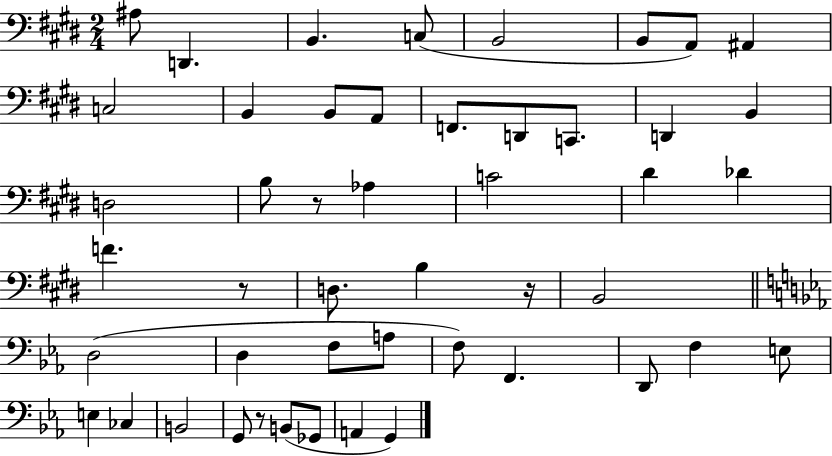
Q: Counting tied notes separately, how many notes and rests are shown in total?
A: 48